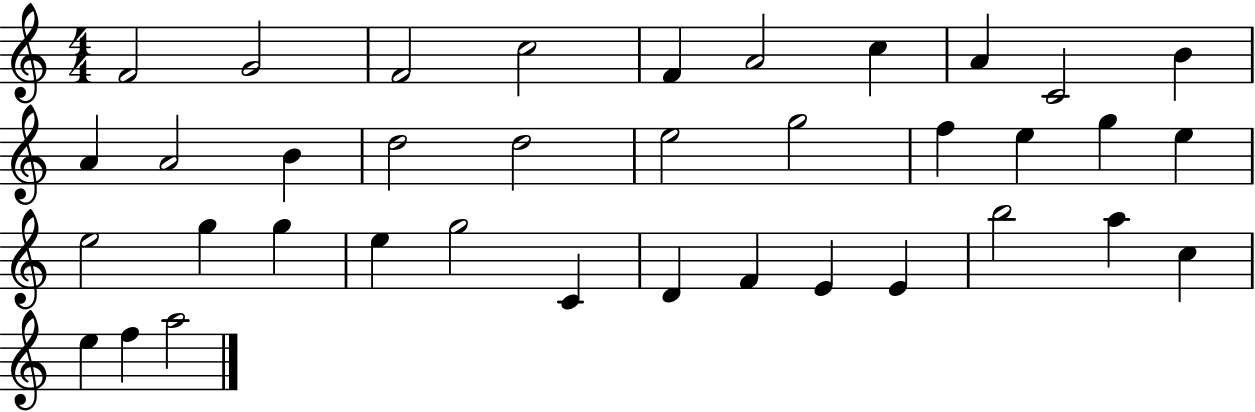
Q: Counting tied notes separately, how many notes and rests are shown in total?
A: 37